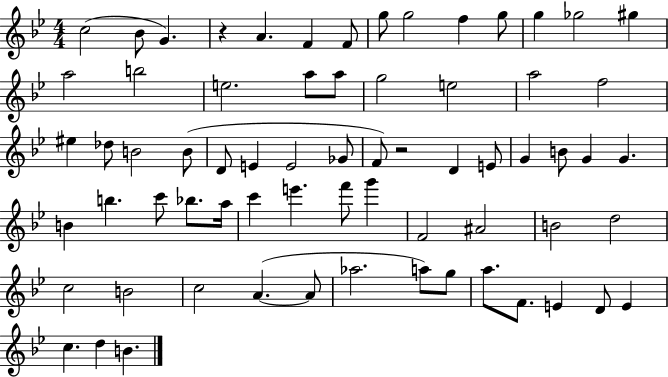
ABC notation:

X:1
T:
M:4/4
L:1/8
K:Bb
(c4 B G3) | z2 A3 F2 F | g g4 f2 g | g2 _g4 ^g2 |
a4 =b4 | =e6 a a | g4 =e4 | a4 f4 |
^e2 _d =B4 (=B | D =E2 =E4 _G | F) z4 D2 =E | G2 =B G2 G3 |
=B2 =b3 c' _b3/2 a/2 | c'2 =e'3 f' g'2 | F4 ^A4 | =B4 d4 |
c4 =B4 | c4 (A3- A | _a6 =a) g | a3/2 F3/2 =E2 D =E2 |
c3 d2 =B3 |]